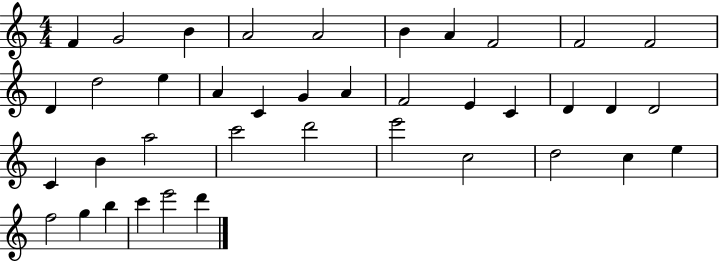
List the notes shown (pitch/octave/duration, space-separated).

F4/q G4/h B4/q A4/h A4/h B4/q A4/q F4/h F4/h F4/h D4/q D5/h E5/q A4/q C4/q G4/q A4/q F4/h E4/q C4/q D4/q D4/q D4/h C4/q B4/q A5/h C6/h D6/h E6/h C5/h D5/h C5/q E5/q F5/h G5/q B5/q C6/q E6/h D6/q